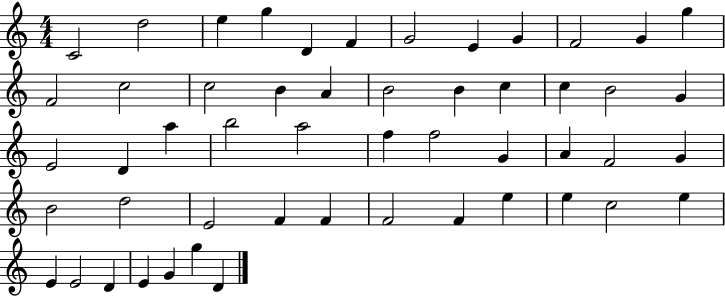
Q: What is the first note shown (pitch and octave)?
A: C4